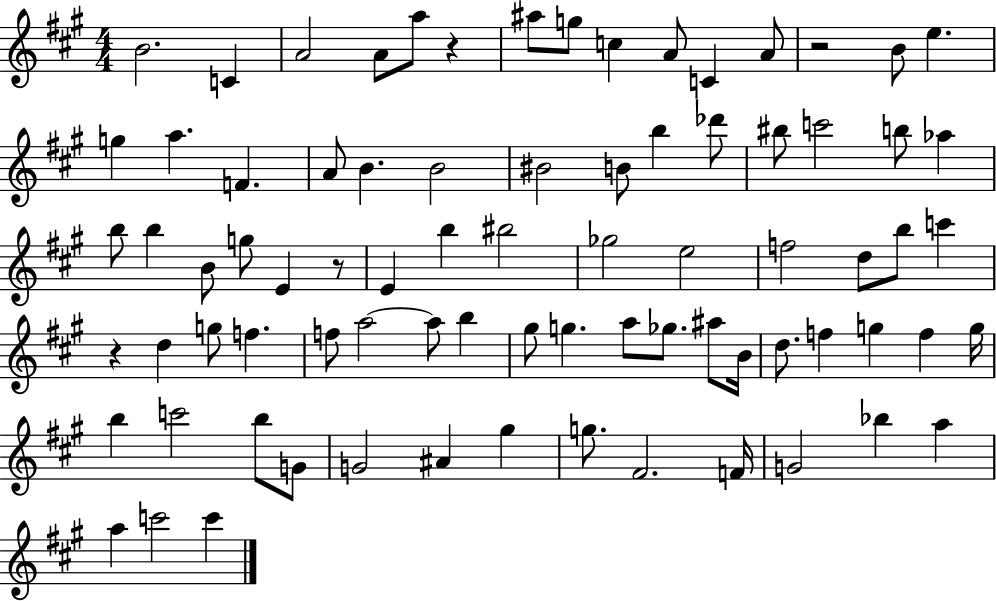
{
  \clef treble
  \numericTimeSignature
  \time 4/4
  \key a \major
  b'2. c'4 | a'2 a'8 a''8 r4 | ais''8 g''8 c''4 a'8 c'4 a'8 | r2 b'8 e''4. | \break g''4 a''4. f'4. | a'8 b'4. b'2 | bis'2 b'8 b''4 des'''8 | bis''8 c'''2 b''8 aes''4 | \break b''8 b''4 b'8 g''8 e'4 r8 | e'4 b''4 bis''2 | ges''2 e''2 | f''2 d''8 b''8 c'''4 | \break r4 d''4 g''8 f''4. | f''8 a''2~ a''8 b''4 | gis''8 g''4. a''8 ges''8. ais''8 b'16 | d''8. f''4 g''4 f''4 g''16 | \break b''4 c'''2 b''8 g'8 | g'2 ais'4 gis''4 | g''8. fis'2. f'16 | g'2 bes''4 a''4 | \break a''4 c'''2 c'''4 | \bar "|."
}